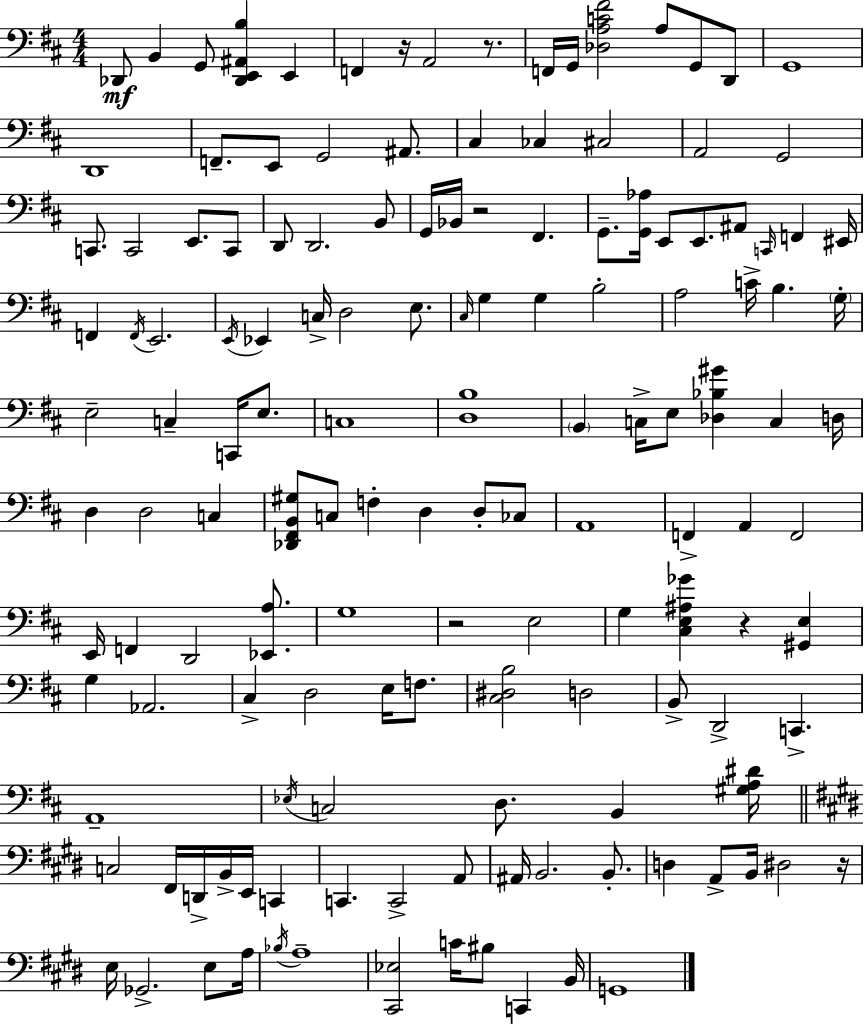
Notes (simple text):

Db2/e B2/q G2/e [Db2,E2,A#2,B3]/q E2/q F2/q R/s A2/h R/e. F2/s G2/s [Db3,A3,C4,F#4]/h A3/e G2/e D2/e G2/w D2/w F2/e. E2/e G2/h A#2/e. C#3/q Cb3/q C#3/h A2/h G2/h C2/e. C2/h E2/e. C2/e D2/e D2/h. B2/e G2/s Bb2/s R/h F#2/q. G2/e. [G2,Ab3]/s E2/e E2/e. A#2/e {C2/s} F2/q E#2/s F2/q {F2/s} E2/h. {E2/s} Eb2/q C3/s D3/h E3/e. {C#3/s} G3/q G3/q B3/h A3/h C4/s B3/q. G3/s E3/h C3/q C2/s E3/e. C3/w [D3,B3]/w B2/q C3/s E3/e [Db3,Bb3,G#4]/q C3/q D3/s D3/q D3/h C3/q [Db2,F#2,B2,G#3]/e C3/e F3/q D3/q D3/e Cb3/e A2/w F2/q A2/q F2/h E2/s F2/q D2/h [Eb2,A3]/e. G3/w R/h E3/h G3/q [C#3,E3,A#3,Gb4]/q R/q [G#2,E3]/q G3/q Ab2/h. C#3/q D3/h E3/s F3/e. [C#3,D#3,B3]/h D3/h B2/e D2/h C2/q. A2/w {Eb3/s} C3/h D3/e. B2/q [G#3,A3,D#4]/s C3/h F#2/s D2/s B2/s E2/s C2/q C2/q. C2/h A2/e A#2/s B2/h. B2/e. D3/q A2/e B2/s D#3/h R/s E3/s Gb2/h. E3/e A3/s {Bb3/s} A3/w [C#2,Eb3]/h C4/s B#3/e C2/q B2/s G2/w